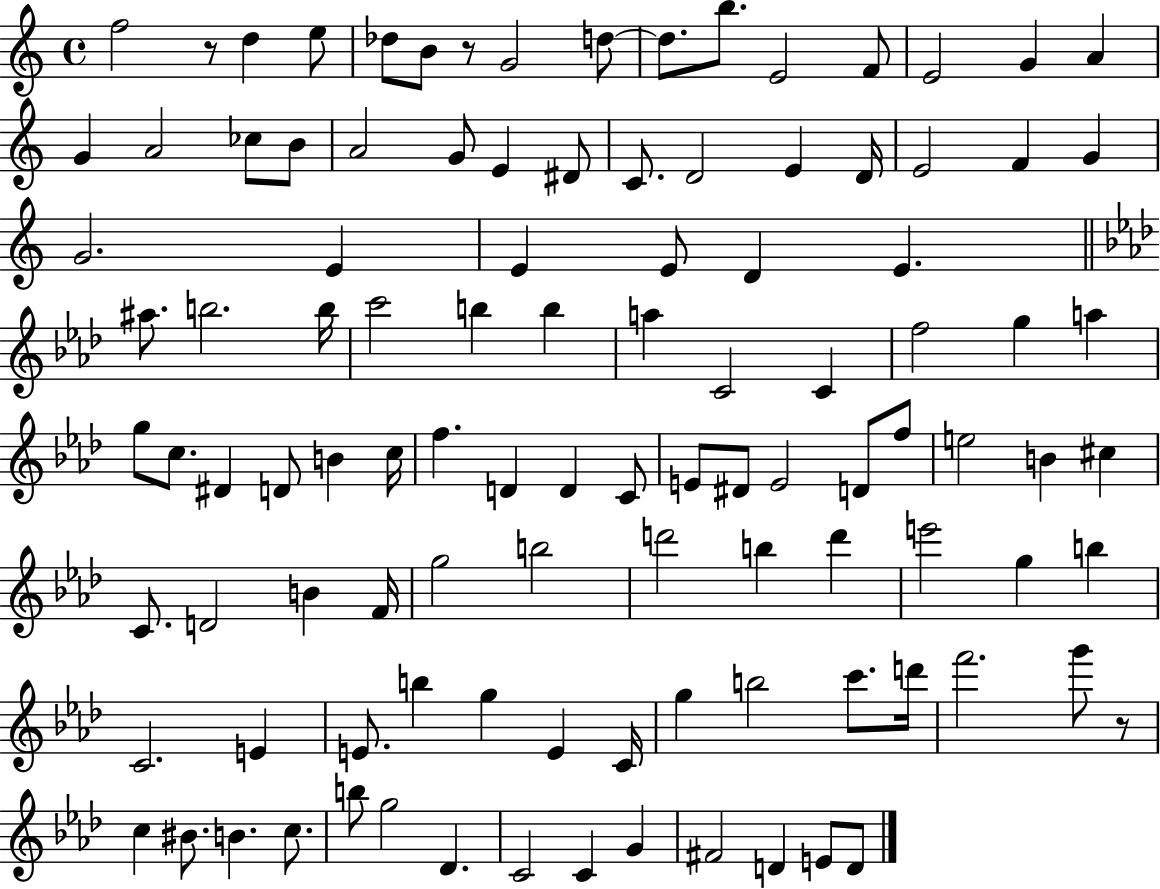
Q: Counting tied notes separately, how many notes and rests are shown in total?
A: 107